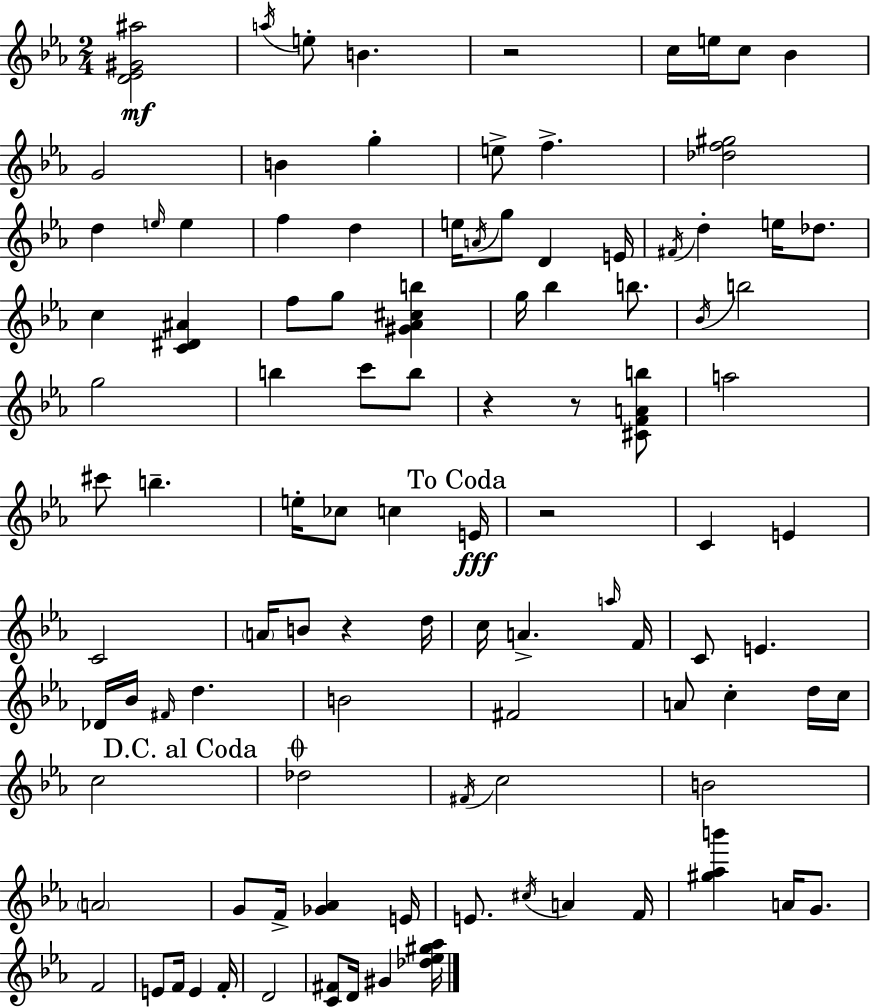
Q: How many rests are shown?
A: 5